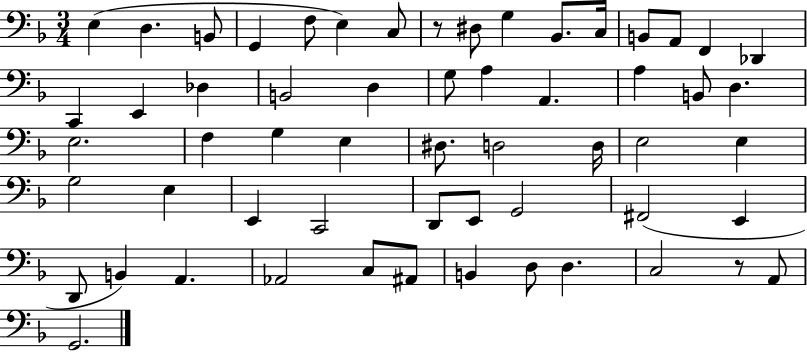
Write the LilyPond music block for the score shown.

{
  \clef bass
  \numericTimeSignature
  \time 3/4
  \key f \major
  e4( d4. b,8 | g,4 f8 e4) c8 | r8 dis8 g4 bes,8. c16 | b,8 a,8 f,4 des,4 | \break c,4 e,4 des4 | b,2 d4 | g8 a4 a,4. | a4 b,8 d4. | \break e2. | f4 g4 e4 | dis8. d2 d16 | e2 e4 | \break g2 e4 | e,4 c,2 | d,8 e,8 g,2 | fis,2( e,4 | \break d,8 b,4) a,4. | aes,2 c8 ais,8 | b,4 d8 d4. | c2 r8 a,8 | \break g,2. | \bar "|."
}